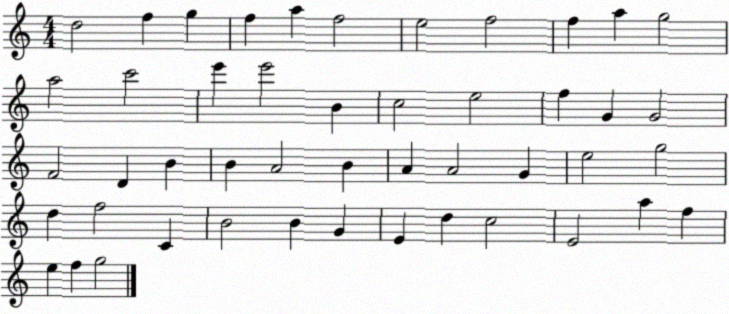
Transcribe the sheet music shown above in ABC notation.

X:1
T:
M:4/4
L:1/8
K:C
d4 f2 g2 | f2 a2 f4 | e4 f4 | f2 a2 g4 |
a4 c'4 | e'2 e'4 B2 | c4 e4 | f2 G2 G4 |
F4 D2 B2 | B2 A4 B2 | A2 A4 G2 | e4 g4 |
d2 f4 C2 | B4 B2 G2 | E2 d2 c4 | E4 a2 f2 |
e2 f2 g4 |]